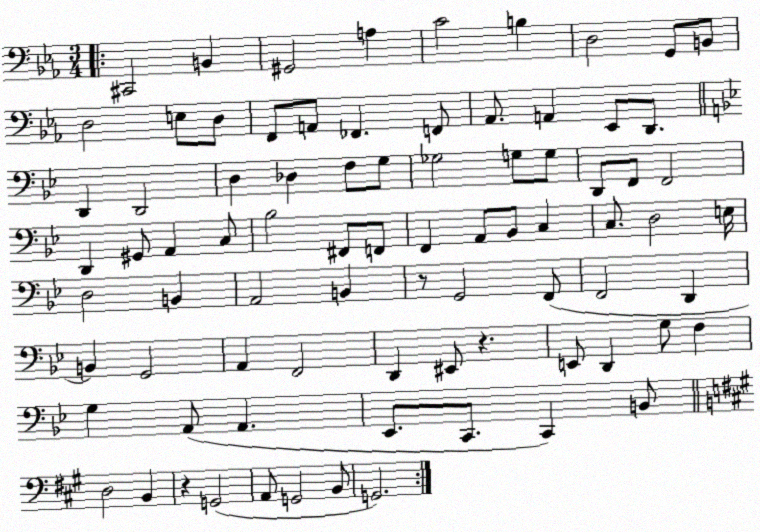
X:1
T:
M:3/4
L:1/8
K:Eb clef=bass
|: ^C,,4 =B,,2 | ^G,,4 =A,2 | C4 =B,2 | D,4 G,, =B,, |
D,4 =E, D, | F,, =A,, _F,,3 =F,, | A,,3/2 =A,,2 E,, D,,3/2 ||
K:Gm clef=bass
D,,2 D,,4 | D,2 _D,2 F, G, | _G,4 =G, =G, | D,, F,, F,,4 |
D,,2 ^G,, A,,2 C, | B,4 ^F,, =F,, | F,,2 A,, B,, C,2 | C,3/2 D,4 =E,/2 |
D,4 =B,,2 | A,,4 =B,,2 | z G,,4 (F,, | F,,4 D,,2 |
=B,,2) G,,4 | A,,2 F,,4 | D,,2 ^E,, z3 | =E,, D,,2 G, F,2 |
G,2 (A,, A,,3 | E,,3/2 C,,3/2 C,,2) =B,, ||
K:A clef=bass
D,4 B,,2 | z2 (=G,,4 | A,, =G,,4 B,, | =G,,6) :|